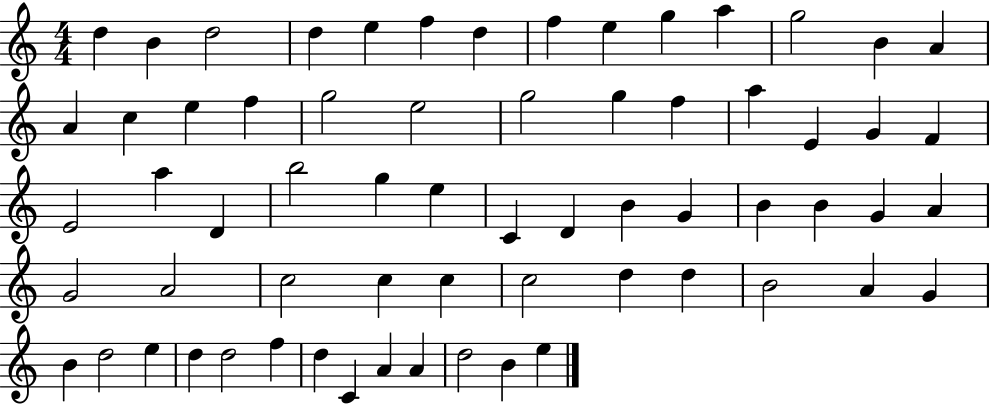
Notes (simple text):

D5/q B4/q D5/h D5/q E5/q F5/q D5/q F5/q E5/q G5/q A5/q G5/h B4/q A4/q A4/q C5/q E5/q F5/q G5/h E5/h G5/h G5/q F5/q A5/q E4/q G4/q F4/q E4/h A5/q D4/q B5/h G5/q E5/q C4/q D4/q B4/q G4/q B4/q B4/q G4/q A4/q G4/h A4/h C5/h C5/q C5/q C5/h D5/q D5/q B4/h A4/q G4/q B4/q D5/h E5/q D5/q D5/h F5/q D5/q C4/q A4/q A4/q D5/h B4/q E5/q